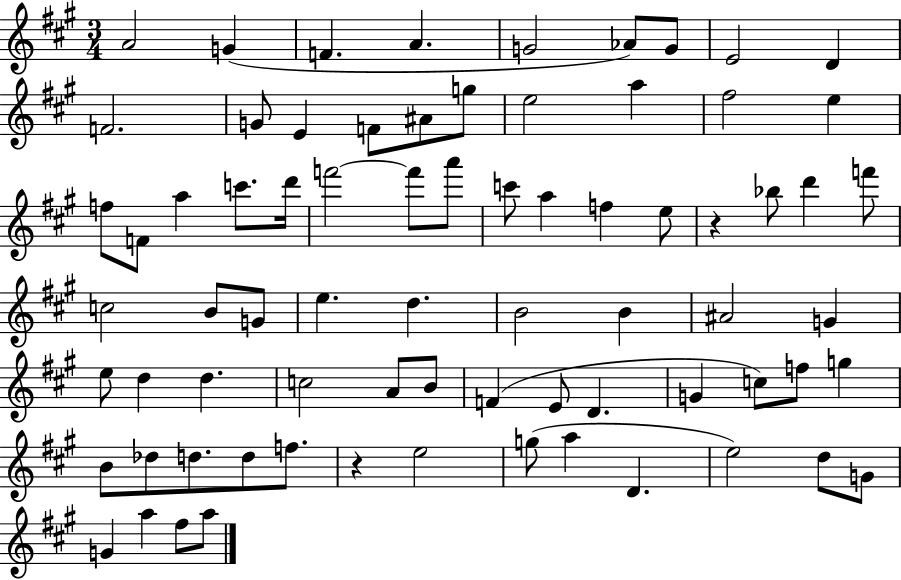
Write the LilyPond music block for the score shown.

{
  \clef treble
  \numericTimeSignature
  \time 3/4
  \key a \major
  a'2 g'4( | f'4. a'4. | g'2 aes'8) g'8 | e'2 d'4 | \break f'2. | g'8 e'4 f'8 ais'8 g''8 | e''2 a''4 | fis''2 e''4 | \break f''8 f'8 a''4 c'''8. d'''16 | f'''2~ f'''8 a'''8 | c'''8 a''4 f''4 e''8 | r4 bes''8 d'''4 f'''8 | \break c''2 b'8 g'8 | e''4. d''4. | b'2 b'4 | ais'2 g'4 | \break e''8 d''4 d''4. | c''2 a'8 b'8 | f'4( e'8 d'4. | g'4 c''8) f''8 g''4 | \break b'8 des''8 d''8. d''8 f''8. | r4 e''2 | g''8( a''4 d'4. | e''2) d''8 g'8 | \break g'4 a''4 fis''8 a''8 | \bar "|."
}